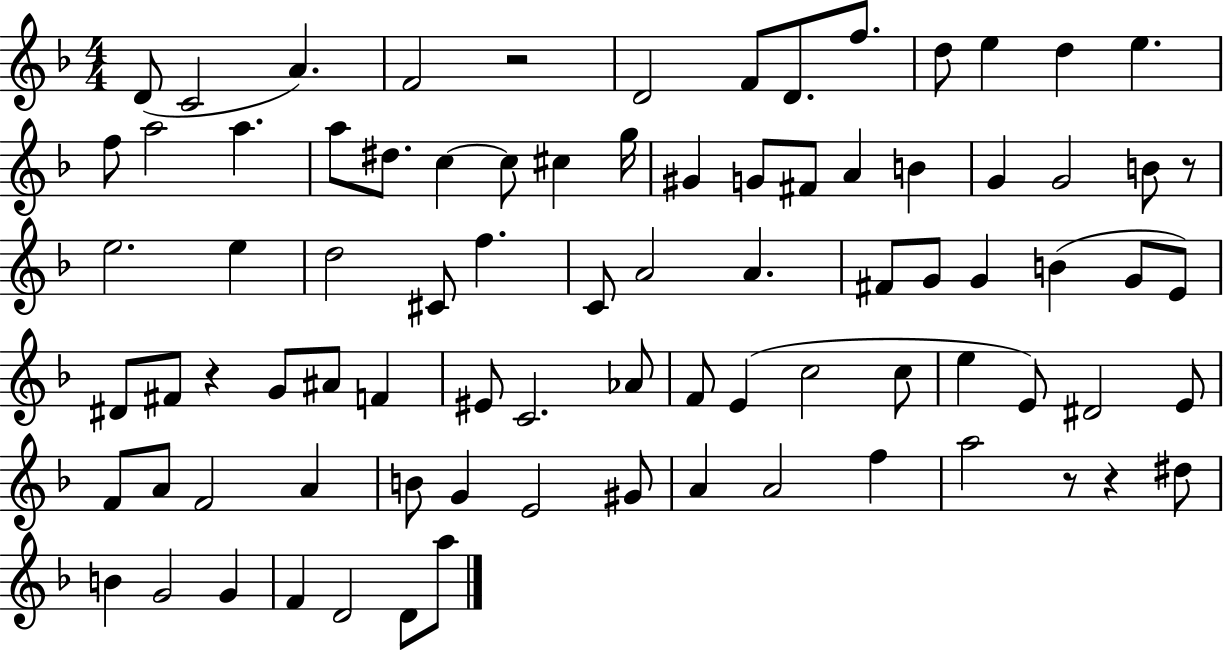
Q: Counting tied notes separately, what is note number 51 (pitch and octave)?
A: Ab4